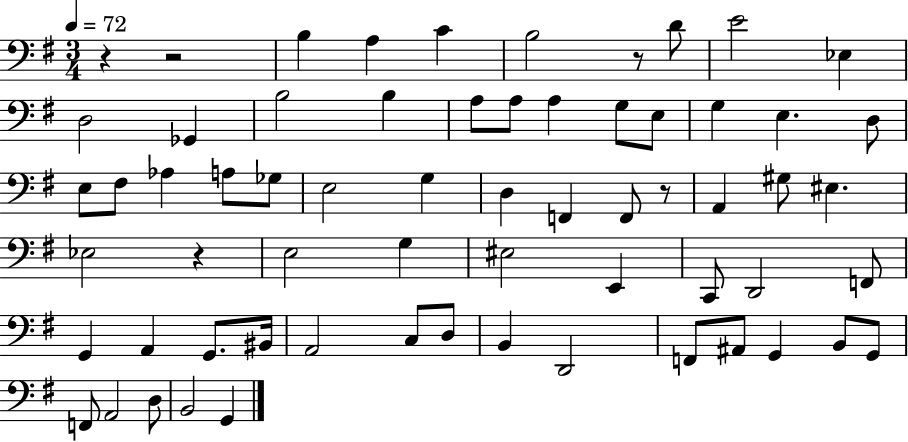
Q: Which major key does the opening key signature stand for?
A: G major